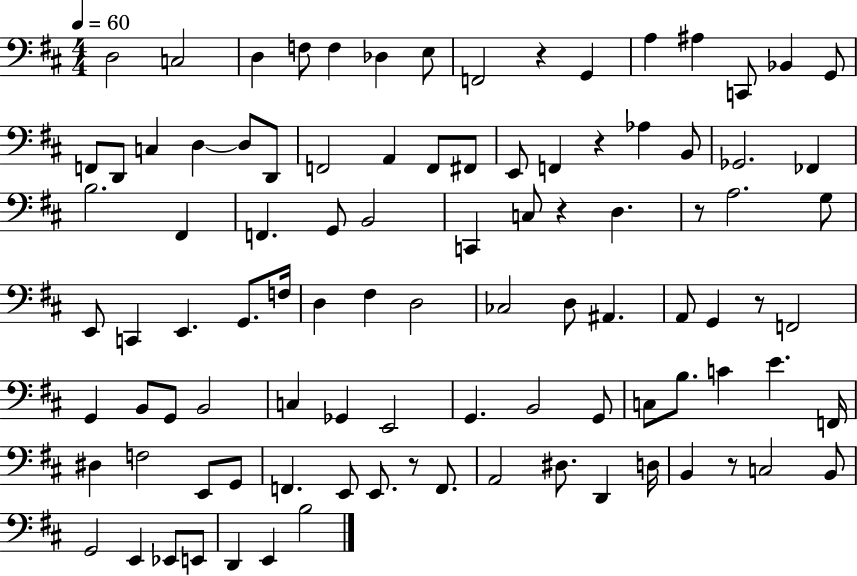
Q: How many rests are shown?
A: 7